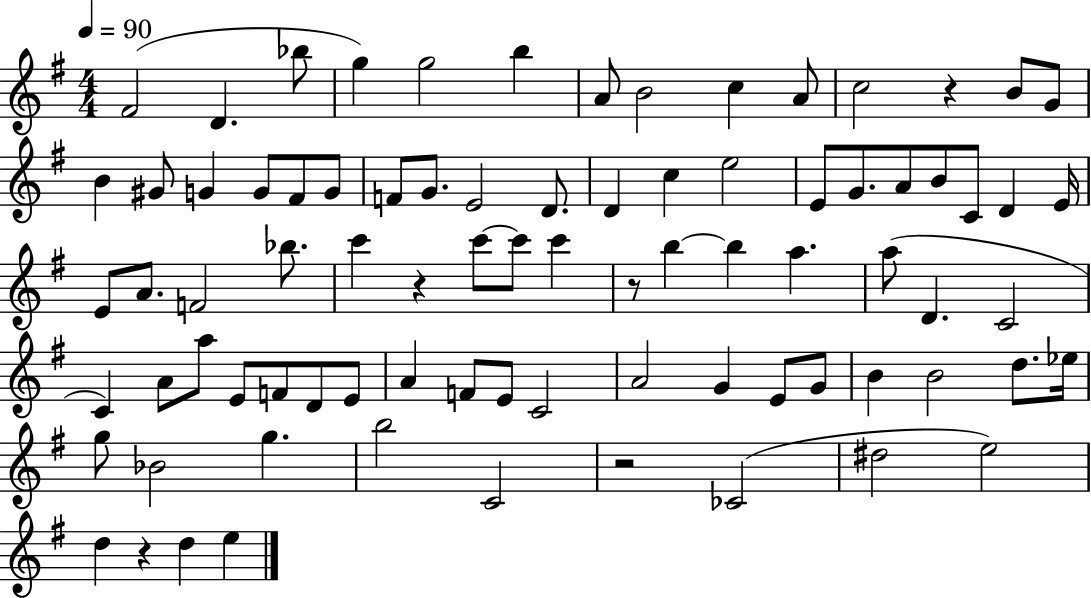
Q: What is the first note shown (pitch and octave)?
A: F#4